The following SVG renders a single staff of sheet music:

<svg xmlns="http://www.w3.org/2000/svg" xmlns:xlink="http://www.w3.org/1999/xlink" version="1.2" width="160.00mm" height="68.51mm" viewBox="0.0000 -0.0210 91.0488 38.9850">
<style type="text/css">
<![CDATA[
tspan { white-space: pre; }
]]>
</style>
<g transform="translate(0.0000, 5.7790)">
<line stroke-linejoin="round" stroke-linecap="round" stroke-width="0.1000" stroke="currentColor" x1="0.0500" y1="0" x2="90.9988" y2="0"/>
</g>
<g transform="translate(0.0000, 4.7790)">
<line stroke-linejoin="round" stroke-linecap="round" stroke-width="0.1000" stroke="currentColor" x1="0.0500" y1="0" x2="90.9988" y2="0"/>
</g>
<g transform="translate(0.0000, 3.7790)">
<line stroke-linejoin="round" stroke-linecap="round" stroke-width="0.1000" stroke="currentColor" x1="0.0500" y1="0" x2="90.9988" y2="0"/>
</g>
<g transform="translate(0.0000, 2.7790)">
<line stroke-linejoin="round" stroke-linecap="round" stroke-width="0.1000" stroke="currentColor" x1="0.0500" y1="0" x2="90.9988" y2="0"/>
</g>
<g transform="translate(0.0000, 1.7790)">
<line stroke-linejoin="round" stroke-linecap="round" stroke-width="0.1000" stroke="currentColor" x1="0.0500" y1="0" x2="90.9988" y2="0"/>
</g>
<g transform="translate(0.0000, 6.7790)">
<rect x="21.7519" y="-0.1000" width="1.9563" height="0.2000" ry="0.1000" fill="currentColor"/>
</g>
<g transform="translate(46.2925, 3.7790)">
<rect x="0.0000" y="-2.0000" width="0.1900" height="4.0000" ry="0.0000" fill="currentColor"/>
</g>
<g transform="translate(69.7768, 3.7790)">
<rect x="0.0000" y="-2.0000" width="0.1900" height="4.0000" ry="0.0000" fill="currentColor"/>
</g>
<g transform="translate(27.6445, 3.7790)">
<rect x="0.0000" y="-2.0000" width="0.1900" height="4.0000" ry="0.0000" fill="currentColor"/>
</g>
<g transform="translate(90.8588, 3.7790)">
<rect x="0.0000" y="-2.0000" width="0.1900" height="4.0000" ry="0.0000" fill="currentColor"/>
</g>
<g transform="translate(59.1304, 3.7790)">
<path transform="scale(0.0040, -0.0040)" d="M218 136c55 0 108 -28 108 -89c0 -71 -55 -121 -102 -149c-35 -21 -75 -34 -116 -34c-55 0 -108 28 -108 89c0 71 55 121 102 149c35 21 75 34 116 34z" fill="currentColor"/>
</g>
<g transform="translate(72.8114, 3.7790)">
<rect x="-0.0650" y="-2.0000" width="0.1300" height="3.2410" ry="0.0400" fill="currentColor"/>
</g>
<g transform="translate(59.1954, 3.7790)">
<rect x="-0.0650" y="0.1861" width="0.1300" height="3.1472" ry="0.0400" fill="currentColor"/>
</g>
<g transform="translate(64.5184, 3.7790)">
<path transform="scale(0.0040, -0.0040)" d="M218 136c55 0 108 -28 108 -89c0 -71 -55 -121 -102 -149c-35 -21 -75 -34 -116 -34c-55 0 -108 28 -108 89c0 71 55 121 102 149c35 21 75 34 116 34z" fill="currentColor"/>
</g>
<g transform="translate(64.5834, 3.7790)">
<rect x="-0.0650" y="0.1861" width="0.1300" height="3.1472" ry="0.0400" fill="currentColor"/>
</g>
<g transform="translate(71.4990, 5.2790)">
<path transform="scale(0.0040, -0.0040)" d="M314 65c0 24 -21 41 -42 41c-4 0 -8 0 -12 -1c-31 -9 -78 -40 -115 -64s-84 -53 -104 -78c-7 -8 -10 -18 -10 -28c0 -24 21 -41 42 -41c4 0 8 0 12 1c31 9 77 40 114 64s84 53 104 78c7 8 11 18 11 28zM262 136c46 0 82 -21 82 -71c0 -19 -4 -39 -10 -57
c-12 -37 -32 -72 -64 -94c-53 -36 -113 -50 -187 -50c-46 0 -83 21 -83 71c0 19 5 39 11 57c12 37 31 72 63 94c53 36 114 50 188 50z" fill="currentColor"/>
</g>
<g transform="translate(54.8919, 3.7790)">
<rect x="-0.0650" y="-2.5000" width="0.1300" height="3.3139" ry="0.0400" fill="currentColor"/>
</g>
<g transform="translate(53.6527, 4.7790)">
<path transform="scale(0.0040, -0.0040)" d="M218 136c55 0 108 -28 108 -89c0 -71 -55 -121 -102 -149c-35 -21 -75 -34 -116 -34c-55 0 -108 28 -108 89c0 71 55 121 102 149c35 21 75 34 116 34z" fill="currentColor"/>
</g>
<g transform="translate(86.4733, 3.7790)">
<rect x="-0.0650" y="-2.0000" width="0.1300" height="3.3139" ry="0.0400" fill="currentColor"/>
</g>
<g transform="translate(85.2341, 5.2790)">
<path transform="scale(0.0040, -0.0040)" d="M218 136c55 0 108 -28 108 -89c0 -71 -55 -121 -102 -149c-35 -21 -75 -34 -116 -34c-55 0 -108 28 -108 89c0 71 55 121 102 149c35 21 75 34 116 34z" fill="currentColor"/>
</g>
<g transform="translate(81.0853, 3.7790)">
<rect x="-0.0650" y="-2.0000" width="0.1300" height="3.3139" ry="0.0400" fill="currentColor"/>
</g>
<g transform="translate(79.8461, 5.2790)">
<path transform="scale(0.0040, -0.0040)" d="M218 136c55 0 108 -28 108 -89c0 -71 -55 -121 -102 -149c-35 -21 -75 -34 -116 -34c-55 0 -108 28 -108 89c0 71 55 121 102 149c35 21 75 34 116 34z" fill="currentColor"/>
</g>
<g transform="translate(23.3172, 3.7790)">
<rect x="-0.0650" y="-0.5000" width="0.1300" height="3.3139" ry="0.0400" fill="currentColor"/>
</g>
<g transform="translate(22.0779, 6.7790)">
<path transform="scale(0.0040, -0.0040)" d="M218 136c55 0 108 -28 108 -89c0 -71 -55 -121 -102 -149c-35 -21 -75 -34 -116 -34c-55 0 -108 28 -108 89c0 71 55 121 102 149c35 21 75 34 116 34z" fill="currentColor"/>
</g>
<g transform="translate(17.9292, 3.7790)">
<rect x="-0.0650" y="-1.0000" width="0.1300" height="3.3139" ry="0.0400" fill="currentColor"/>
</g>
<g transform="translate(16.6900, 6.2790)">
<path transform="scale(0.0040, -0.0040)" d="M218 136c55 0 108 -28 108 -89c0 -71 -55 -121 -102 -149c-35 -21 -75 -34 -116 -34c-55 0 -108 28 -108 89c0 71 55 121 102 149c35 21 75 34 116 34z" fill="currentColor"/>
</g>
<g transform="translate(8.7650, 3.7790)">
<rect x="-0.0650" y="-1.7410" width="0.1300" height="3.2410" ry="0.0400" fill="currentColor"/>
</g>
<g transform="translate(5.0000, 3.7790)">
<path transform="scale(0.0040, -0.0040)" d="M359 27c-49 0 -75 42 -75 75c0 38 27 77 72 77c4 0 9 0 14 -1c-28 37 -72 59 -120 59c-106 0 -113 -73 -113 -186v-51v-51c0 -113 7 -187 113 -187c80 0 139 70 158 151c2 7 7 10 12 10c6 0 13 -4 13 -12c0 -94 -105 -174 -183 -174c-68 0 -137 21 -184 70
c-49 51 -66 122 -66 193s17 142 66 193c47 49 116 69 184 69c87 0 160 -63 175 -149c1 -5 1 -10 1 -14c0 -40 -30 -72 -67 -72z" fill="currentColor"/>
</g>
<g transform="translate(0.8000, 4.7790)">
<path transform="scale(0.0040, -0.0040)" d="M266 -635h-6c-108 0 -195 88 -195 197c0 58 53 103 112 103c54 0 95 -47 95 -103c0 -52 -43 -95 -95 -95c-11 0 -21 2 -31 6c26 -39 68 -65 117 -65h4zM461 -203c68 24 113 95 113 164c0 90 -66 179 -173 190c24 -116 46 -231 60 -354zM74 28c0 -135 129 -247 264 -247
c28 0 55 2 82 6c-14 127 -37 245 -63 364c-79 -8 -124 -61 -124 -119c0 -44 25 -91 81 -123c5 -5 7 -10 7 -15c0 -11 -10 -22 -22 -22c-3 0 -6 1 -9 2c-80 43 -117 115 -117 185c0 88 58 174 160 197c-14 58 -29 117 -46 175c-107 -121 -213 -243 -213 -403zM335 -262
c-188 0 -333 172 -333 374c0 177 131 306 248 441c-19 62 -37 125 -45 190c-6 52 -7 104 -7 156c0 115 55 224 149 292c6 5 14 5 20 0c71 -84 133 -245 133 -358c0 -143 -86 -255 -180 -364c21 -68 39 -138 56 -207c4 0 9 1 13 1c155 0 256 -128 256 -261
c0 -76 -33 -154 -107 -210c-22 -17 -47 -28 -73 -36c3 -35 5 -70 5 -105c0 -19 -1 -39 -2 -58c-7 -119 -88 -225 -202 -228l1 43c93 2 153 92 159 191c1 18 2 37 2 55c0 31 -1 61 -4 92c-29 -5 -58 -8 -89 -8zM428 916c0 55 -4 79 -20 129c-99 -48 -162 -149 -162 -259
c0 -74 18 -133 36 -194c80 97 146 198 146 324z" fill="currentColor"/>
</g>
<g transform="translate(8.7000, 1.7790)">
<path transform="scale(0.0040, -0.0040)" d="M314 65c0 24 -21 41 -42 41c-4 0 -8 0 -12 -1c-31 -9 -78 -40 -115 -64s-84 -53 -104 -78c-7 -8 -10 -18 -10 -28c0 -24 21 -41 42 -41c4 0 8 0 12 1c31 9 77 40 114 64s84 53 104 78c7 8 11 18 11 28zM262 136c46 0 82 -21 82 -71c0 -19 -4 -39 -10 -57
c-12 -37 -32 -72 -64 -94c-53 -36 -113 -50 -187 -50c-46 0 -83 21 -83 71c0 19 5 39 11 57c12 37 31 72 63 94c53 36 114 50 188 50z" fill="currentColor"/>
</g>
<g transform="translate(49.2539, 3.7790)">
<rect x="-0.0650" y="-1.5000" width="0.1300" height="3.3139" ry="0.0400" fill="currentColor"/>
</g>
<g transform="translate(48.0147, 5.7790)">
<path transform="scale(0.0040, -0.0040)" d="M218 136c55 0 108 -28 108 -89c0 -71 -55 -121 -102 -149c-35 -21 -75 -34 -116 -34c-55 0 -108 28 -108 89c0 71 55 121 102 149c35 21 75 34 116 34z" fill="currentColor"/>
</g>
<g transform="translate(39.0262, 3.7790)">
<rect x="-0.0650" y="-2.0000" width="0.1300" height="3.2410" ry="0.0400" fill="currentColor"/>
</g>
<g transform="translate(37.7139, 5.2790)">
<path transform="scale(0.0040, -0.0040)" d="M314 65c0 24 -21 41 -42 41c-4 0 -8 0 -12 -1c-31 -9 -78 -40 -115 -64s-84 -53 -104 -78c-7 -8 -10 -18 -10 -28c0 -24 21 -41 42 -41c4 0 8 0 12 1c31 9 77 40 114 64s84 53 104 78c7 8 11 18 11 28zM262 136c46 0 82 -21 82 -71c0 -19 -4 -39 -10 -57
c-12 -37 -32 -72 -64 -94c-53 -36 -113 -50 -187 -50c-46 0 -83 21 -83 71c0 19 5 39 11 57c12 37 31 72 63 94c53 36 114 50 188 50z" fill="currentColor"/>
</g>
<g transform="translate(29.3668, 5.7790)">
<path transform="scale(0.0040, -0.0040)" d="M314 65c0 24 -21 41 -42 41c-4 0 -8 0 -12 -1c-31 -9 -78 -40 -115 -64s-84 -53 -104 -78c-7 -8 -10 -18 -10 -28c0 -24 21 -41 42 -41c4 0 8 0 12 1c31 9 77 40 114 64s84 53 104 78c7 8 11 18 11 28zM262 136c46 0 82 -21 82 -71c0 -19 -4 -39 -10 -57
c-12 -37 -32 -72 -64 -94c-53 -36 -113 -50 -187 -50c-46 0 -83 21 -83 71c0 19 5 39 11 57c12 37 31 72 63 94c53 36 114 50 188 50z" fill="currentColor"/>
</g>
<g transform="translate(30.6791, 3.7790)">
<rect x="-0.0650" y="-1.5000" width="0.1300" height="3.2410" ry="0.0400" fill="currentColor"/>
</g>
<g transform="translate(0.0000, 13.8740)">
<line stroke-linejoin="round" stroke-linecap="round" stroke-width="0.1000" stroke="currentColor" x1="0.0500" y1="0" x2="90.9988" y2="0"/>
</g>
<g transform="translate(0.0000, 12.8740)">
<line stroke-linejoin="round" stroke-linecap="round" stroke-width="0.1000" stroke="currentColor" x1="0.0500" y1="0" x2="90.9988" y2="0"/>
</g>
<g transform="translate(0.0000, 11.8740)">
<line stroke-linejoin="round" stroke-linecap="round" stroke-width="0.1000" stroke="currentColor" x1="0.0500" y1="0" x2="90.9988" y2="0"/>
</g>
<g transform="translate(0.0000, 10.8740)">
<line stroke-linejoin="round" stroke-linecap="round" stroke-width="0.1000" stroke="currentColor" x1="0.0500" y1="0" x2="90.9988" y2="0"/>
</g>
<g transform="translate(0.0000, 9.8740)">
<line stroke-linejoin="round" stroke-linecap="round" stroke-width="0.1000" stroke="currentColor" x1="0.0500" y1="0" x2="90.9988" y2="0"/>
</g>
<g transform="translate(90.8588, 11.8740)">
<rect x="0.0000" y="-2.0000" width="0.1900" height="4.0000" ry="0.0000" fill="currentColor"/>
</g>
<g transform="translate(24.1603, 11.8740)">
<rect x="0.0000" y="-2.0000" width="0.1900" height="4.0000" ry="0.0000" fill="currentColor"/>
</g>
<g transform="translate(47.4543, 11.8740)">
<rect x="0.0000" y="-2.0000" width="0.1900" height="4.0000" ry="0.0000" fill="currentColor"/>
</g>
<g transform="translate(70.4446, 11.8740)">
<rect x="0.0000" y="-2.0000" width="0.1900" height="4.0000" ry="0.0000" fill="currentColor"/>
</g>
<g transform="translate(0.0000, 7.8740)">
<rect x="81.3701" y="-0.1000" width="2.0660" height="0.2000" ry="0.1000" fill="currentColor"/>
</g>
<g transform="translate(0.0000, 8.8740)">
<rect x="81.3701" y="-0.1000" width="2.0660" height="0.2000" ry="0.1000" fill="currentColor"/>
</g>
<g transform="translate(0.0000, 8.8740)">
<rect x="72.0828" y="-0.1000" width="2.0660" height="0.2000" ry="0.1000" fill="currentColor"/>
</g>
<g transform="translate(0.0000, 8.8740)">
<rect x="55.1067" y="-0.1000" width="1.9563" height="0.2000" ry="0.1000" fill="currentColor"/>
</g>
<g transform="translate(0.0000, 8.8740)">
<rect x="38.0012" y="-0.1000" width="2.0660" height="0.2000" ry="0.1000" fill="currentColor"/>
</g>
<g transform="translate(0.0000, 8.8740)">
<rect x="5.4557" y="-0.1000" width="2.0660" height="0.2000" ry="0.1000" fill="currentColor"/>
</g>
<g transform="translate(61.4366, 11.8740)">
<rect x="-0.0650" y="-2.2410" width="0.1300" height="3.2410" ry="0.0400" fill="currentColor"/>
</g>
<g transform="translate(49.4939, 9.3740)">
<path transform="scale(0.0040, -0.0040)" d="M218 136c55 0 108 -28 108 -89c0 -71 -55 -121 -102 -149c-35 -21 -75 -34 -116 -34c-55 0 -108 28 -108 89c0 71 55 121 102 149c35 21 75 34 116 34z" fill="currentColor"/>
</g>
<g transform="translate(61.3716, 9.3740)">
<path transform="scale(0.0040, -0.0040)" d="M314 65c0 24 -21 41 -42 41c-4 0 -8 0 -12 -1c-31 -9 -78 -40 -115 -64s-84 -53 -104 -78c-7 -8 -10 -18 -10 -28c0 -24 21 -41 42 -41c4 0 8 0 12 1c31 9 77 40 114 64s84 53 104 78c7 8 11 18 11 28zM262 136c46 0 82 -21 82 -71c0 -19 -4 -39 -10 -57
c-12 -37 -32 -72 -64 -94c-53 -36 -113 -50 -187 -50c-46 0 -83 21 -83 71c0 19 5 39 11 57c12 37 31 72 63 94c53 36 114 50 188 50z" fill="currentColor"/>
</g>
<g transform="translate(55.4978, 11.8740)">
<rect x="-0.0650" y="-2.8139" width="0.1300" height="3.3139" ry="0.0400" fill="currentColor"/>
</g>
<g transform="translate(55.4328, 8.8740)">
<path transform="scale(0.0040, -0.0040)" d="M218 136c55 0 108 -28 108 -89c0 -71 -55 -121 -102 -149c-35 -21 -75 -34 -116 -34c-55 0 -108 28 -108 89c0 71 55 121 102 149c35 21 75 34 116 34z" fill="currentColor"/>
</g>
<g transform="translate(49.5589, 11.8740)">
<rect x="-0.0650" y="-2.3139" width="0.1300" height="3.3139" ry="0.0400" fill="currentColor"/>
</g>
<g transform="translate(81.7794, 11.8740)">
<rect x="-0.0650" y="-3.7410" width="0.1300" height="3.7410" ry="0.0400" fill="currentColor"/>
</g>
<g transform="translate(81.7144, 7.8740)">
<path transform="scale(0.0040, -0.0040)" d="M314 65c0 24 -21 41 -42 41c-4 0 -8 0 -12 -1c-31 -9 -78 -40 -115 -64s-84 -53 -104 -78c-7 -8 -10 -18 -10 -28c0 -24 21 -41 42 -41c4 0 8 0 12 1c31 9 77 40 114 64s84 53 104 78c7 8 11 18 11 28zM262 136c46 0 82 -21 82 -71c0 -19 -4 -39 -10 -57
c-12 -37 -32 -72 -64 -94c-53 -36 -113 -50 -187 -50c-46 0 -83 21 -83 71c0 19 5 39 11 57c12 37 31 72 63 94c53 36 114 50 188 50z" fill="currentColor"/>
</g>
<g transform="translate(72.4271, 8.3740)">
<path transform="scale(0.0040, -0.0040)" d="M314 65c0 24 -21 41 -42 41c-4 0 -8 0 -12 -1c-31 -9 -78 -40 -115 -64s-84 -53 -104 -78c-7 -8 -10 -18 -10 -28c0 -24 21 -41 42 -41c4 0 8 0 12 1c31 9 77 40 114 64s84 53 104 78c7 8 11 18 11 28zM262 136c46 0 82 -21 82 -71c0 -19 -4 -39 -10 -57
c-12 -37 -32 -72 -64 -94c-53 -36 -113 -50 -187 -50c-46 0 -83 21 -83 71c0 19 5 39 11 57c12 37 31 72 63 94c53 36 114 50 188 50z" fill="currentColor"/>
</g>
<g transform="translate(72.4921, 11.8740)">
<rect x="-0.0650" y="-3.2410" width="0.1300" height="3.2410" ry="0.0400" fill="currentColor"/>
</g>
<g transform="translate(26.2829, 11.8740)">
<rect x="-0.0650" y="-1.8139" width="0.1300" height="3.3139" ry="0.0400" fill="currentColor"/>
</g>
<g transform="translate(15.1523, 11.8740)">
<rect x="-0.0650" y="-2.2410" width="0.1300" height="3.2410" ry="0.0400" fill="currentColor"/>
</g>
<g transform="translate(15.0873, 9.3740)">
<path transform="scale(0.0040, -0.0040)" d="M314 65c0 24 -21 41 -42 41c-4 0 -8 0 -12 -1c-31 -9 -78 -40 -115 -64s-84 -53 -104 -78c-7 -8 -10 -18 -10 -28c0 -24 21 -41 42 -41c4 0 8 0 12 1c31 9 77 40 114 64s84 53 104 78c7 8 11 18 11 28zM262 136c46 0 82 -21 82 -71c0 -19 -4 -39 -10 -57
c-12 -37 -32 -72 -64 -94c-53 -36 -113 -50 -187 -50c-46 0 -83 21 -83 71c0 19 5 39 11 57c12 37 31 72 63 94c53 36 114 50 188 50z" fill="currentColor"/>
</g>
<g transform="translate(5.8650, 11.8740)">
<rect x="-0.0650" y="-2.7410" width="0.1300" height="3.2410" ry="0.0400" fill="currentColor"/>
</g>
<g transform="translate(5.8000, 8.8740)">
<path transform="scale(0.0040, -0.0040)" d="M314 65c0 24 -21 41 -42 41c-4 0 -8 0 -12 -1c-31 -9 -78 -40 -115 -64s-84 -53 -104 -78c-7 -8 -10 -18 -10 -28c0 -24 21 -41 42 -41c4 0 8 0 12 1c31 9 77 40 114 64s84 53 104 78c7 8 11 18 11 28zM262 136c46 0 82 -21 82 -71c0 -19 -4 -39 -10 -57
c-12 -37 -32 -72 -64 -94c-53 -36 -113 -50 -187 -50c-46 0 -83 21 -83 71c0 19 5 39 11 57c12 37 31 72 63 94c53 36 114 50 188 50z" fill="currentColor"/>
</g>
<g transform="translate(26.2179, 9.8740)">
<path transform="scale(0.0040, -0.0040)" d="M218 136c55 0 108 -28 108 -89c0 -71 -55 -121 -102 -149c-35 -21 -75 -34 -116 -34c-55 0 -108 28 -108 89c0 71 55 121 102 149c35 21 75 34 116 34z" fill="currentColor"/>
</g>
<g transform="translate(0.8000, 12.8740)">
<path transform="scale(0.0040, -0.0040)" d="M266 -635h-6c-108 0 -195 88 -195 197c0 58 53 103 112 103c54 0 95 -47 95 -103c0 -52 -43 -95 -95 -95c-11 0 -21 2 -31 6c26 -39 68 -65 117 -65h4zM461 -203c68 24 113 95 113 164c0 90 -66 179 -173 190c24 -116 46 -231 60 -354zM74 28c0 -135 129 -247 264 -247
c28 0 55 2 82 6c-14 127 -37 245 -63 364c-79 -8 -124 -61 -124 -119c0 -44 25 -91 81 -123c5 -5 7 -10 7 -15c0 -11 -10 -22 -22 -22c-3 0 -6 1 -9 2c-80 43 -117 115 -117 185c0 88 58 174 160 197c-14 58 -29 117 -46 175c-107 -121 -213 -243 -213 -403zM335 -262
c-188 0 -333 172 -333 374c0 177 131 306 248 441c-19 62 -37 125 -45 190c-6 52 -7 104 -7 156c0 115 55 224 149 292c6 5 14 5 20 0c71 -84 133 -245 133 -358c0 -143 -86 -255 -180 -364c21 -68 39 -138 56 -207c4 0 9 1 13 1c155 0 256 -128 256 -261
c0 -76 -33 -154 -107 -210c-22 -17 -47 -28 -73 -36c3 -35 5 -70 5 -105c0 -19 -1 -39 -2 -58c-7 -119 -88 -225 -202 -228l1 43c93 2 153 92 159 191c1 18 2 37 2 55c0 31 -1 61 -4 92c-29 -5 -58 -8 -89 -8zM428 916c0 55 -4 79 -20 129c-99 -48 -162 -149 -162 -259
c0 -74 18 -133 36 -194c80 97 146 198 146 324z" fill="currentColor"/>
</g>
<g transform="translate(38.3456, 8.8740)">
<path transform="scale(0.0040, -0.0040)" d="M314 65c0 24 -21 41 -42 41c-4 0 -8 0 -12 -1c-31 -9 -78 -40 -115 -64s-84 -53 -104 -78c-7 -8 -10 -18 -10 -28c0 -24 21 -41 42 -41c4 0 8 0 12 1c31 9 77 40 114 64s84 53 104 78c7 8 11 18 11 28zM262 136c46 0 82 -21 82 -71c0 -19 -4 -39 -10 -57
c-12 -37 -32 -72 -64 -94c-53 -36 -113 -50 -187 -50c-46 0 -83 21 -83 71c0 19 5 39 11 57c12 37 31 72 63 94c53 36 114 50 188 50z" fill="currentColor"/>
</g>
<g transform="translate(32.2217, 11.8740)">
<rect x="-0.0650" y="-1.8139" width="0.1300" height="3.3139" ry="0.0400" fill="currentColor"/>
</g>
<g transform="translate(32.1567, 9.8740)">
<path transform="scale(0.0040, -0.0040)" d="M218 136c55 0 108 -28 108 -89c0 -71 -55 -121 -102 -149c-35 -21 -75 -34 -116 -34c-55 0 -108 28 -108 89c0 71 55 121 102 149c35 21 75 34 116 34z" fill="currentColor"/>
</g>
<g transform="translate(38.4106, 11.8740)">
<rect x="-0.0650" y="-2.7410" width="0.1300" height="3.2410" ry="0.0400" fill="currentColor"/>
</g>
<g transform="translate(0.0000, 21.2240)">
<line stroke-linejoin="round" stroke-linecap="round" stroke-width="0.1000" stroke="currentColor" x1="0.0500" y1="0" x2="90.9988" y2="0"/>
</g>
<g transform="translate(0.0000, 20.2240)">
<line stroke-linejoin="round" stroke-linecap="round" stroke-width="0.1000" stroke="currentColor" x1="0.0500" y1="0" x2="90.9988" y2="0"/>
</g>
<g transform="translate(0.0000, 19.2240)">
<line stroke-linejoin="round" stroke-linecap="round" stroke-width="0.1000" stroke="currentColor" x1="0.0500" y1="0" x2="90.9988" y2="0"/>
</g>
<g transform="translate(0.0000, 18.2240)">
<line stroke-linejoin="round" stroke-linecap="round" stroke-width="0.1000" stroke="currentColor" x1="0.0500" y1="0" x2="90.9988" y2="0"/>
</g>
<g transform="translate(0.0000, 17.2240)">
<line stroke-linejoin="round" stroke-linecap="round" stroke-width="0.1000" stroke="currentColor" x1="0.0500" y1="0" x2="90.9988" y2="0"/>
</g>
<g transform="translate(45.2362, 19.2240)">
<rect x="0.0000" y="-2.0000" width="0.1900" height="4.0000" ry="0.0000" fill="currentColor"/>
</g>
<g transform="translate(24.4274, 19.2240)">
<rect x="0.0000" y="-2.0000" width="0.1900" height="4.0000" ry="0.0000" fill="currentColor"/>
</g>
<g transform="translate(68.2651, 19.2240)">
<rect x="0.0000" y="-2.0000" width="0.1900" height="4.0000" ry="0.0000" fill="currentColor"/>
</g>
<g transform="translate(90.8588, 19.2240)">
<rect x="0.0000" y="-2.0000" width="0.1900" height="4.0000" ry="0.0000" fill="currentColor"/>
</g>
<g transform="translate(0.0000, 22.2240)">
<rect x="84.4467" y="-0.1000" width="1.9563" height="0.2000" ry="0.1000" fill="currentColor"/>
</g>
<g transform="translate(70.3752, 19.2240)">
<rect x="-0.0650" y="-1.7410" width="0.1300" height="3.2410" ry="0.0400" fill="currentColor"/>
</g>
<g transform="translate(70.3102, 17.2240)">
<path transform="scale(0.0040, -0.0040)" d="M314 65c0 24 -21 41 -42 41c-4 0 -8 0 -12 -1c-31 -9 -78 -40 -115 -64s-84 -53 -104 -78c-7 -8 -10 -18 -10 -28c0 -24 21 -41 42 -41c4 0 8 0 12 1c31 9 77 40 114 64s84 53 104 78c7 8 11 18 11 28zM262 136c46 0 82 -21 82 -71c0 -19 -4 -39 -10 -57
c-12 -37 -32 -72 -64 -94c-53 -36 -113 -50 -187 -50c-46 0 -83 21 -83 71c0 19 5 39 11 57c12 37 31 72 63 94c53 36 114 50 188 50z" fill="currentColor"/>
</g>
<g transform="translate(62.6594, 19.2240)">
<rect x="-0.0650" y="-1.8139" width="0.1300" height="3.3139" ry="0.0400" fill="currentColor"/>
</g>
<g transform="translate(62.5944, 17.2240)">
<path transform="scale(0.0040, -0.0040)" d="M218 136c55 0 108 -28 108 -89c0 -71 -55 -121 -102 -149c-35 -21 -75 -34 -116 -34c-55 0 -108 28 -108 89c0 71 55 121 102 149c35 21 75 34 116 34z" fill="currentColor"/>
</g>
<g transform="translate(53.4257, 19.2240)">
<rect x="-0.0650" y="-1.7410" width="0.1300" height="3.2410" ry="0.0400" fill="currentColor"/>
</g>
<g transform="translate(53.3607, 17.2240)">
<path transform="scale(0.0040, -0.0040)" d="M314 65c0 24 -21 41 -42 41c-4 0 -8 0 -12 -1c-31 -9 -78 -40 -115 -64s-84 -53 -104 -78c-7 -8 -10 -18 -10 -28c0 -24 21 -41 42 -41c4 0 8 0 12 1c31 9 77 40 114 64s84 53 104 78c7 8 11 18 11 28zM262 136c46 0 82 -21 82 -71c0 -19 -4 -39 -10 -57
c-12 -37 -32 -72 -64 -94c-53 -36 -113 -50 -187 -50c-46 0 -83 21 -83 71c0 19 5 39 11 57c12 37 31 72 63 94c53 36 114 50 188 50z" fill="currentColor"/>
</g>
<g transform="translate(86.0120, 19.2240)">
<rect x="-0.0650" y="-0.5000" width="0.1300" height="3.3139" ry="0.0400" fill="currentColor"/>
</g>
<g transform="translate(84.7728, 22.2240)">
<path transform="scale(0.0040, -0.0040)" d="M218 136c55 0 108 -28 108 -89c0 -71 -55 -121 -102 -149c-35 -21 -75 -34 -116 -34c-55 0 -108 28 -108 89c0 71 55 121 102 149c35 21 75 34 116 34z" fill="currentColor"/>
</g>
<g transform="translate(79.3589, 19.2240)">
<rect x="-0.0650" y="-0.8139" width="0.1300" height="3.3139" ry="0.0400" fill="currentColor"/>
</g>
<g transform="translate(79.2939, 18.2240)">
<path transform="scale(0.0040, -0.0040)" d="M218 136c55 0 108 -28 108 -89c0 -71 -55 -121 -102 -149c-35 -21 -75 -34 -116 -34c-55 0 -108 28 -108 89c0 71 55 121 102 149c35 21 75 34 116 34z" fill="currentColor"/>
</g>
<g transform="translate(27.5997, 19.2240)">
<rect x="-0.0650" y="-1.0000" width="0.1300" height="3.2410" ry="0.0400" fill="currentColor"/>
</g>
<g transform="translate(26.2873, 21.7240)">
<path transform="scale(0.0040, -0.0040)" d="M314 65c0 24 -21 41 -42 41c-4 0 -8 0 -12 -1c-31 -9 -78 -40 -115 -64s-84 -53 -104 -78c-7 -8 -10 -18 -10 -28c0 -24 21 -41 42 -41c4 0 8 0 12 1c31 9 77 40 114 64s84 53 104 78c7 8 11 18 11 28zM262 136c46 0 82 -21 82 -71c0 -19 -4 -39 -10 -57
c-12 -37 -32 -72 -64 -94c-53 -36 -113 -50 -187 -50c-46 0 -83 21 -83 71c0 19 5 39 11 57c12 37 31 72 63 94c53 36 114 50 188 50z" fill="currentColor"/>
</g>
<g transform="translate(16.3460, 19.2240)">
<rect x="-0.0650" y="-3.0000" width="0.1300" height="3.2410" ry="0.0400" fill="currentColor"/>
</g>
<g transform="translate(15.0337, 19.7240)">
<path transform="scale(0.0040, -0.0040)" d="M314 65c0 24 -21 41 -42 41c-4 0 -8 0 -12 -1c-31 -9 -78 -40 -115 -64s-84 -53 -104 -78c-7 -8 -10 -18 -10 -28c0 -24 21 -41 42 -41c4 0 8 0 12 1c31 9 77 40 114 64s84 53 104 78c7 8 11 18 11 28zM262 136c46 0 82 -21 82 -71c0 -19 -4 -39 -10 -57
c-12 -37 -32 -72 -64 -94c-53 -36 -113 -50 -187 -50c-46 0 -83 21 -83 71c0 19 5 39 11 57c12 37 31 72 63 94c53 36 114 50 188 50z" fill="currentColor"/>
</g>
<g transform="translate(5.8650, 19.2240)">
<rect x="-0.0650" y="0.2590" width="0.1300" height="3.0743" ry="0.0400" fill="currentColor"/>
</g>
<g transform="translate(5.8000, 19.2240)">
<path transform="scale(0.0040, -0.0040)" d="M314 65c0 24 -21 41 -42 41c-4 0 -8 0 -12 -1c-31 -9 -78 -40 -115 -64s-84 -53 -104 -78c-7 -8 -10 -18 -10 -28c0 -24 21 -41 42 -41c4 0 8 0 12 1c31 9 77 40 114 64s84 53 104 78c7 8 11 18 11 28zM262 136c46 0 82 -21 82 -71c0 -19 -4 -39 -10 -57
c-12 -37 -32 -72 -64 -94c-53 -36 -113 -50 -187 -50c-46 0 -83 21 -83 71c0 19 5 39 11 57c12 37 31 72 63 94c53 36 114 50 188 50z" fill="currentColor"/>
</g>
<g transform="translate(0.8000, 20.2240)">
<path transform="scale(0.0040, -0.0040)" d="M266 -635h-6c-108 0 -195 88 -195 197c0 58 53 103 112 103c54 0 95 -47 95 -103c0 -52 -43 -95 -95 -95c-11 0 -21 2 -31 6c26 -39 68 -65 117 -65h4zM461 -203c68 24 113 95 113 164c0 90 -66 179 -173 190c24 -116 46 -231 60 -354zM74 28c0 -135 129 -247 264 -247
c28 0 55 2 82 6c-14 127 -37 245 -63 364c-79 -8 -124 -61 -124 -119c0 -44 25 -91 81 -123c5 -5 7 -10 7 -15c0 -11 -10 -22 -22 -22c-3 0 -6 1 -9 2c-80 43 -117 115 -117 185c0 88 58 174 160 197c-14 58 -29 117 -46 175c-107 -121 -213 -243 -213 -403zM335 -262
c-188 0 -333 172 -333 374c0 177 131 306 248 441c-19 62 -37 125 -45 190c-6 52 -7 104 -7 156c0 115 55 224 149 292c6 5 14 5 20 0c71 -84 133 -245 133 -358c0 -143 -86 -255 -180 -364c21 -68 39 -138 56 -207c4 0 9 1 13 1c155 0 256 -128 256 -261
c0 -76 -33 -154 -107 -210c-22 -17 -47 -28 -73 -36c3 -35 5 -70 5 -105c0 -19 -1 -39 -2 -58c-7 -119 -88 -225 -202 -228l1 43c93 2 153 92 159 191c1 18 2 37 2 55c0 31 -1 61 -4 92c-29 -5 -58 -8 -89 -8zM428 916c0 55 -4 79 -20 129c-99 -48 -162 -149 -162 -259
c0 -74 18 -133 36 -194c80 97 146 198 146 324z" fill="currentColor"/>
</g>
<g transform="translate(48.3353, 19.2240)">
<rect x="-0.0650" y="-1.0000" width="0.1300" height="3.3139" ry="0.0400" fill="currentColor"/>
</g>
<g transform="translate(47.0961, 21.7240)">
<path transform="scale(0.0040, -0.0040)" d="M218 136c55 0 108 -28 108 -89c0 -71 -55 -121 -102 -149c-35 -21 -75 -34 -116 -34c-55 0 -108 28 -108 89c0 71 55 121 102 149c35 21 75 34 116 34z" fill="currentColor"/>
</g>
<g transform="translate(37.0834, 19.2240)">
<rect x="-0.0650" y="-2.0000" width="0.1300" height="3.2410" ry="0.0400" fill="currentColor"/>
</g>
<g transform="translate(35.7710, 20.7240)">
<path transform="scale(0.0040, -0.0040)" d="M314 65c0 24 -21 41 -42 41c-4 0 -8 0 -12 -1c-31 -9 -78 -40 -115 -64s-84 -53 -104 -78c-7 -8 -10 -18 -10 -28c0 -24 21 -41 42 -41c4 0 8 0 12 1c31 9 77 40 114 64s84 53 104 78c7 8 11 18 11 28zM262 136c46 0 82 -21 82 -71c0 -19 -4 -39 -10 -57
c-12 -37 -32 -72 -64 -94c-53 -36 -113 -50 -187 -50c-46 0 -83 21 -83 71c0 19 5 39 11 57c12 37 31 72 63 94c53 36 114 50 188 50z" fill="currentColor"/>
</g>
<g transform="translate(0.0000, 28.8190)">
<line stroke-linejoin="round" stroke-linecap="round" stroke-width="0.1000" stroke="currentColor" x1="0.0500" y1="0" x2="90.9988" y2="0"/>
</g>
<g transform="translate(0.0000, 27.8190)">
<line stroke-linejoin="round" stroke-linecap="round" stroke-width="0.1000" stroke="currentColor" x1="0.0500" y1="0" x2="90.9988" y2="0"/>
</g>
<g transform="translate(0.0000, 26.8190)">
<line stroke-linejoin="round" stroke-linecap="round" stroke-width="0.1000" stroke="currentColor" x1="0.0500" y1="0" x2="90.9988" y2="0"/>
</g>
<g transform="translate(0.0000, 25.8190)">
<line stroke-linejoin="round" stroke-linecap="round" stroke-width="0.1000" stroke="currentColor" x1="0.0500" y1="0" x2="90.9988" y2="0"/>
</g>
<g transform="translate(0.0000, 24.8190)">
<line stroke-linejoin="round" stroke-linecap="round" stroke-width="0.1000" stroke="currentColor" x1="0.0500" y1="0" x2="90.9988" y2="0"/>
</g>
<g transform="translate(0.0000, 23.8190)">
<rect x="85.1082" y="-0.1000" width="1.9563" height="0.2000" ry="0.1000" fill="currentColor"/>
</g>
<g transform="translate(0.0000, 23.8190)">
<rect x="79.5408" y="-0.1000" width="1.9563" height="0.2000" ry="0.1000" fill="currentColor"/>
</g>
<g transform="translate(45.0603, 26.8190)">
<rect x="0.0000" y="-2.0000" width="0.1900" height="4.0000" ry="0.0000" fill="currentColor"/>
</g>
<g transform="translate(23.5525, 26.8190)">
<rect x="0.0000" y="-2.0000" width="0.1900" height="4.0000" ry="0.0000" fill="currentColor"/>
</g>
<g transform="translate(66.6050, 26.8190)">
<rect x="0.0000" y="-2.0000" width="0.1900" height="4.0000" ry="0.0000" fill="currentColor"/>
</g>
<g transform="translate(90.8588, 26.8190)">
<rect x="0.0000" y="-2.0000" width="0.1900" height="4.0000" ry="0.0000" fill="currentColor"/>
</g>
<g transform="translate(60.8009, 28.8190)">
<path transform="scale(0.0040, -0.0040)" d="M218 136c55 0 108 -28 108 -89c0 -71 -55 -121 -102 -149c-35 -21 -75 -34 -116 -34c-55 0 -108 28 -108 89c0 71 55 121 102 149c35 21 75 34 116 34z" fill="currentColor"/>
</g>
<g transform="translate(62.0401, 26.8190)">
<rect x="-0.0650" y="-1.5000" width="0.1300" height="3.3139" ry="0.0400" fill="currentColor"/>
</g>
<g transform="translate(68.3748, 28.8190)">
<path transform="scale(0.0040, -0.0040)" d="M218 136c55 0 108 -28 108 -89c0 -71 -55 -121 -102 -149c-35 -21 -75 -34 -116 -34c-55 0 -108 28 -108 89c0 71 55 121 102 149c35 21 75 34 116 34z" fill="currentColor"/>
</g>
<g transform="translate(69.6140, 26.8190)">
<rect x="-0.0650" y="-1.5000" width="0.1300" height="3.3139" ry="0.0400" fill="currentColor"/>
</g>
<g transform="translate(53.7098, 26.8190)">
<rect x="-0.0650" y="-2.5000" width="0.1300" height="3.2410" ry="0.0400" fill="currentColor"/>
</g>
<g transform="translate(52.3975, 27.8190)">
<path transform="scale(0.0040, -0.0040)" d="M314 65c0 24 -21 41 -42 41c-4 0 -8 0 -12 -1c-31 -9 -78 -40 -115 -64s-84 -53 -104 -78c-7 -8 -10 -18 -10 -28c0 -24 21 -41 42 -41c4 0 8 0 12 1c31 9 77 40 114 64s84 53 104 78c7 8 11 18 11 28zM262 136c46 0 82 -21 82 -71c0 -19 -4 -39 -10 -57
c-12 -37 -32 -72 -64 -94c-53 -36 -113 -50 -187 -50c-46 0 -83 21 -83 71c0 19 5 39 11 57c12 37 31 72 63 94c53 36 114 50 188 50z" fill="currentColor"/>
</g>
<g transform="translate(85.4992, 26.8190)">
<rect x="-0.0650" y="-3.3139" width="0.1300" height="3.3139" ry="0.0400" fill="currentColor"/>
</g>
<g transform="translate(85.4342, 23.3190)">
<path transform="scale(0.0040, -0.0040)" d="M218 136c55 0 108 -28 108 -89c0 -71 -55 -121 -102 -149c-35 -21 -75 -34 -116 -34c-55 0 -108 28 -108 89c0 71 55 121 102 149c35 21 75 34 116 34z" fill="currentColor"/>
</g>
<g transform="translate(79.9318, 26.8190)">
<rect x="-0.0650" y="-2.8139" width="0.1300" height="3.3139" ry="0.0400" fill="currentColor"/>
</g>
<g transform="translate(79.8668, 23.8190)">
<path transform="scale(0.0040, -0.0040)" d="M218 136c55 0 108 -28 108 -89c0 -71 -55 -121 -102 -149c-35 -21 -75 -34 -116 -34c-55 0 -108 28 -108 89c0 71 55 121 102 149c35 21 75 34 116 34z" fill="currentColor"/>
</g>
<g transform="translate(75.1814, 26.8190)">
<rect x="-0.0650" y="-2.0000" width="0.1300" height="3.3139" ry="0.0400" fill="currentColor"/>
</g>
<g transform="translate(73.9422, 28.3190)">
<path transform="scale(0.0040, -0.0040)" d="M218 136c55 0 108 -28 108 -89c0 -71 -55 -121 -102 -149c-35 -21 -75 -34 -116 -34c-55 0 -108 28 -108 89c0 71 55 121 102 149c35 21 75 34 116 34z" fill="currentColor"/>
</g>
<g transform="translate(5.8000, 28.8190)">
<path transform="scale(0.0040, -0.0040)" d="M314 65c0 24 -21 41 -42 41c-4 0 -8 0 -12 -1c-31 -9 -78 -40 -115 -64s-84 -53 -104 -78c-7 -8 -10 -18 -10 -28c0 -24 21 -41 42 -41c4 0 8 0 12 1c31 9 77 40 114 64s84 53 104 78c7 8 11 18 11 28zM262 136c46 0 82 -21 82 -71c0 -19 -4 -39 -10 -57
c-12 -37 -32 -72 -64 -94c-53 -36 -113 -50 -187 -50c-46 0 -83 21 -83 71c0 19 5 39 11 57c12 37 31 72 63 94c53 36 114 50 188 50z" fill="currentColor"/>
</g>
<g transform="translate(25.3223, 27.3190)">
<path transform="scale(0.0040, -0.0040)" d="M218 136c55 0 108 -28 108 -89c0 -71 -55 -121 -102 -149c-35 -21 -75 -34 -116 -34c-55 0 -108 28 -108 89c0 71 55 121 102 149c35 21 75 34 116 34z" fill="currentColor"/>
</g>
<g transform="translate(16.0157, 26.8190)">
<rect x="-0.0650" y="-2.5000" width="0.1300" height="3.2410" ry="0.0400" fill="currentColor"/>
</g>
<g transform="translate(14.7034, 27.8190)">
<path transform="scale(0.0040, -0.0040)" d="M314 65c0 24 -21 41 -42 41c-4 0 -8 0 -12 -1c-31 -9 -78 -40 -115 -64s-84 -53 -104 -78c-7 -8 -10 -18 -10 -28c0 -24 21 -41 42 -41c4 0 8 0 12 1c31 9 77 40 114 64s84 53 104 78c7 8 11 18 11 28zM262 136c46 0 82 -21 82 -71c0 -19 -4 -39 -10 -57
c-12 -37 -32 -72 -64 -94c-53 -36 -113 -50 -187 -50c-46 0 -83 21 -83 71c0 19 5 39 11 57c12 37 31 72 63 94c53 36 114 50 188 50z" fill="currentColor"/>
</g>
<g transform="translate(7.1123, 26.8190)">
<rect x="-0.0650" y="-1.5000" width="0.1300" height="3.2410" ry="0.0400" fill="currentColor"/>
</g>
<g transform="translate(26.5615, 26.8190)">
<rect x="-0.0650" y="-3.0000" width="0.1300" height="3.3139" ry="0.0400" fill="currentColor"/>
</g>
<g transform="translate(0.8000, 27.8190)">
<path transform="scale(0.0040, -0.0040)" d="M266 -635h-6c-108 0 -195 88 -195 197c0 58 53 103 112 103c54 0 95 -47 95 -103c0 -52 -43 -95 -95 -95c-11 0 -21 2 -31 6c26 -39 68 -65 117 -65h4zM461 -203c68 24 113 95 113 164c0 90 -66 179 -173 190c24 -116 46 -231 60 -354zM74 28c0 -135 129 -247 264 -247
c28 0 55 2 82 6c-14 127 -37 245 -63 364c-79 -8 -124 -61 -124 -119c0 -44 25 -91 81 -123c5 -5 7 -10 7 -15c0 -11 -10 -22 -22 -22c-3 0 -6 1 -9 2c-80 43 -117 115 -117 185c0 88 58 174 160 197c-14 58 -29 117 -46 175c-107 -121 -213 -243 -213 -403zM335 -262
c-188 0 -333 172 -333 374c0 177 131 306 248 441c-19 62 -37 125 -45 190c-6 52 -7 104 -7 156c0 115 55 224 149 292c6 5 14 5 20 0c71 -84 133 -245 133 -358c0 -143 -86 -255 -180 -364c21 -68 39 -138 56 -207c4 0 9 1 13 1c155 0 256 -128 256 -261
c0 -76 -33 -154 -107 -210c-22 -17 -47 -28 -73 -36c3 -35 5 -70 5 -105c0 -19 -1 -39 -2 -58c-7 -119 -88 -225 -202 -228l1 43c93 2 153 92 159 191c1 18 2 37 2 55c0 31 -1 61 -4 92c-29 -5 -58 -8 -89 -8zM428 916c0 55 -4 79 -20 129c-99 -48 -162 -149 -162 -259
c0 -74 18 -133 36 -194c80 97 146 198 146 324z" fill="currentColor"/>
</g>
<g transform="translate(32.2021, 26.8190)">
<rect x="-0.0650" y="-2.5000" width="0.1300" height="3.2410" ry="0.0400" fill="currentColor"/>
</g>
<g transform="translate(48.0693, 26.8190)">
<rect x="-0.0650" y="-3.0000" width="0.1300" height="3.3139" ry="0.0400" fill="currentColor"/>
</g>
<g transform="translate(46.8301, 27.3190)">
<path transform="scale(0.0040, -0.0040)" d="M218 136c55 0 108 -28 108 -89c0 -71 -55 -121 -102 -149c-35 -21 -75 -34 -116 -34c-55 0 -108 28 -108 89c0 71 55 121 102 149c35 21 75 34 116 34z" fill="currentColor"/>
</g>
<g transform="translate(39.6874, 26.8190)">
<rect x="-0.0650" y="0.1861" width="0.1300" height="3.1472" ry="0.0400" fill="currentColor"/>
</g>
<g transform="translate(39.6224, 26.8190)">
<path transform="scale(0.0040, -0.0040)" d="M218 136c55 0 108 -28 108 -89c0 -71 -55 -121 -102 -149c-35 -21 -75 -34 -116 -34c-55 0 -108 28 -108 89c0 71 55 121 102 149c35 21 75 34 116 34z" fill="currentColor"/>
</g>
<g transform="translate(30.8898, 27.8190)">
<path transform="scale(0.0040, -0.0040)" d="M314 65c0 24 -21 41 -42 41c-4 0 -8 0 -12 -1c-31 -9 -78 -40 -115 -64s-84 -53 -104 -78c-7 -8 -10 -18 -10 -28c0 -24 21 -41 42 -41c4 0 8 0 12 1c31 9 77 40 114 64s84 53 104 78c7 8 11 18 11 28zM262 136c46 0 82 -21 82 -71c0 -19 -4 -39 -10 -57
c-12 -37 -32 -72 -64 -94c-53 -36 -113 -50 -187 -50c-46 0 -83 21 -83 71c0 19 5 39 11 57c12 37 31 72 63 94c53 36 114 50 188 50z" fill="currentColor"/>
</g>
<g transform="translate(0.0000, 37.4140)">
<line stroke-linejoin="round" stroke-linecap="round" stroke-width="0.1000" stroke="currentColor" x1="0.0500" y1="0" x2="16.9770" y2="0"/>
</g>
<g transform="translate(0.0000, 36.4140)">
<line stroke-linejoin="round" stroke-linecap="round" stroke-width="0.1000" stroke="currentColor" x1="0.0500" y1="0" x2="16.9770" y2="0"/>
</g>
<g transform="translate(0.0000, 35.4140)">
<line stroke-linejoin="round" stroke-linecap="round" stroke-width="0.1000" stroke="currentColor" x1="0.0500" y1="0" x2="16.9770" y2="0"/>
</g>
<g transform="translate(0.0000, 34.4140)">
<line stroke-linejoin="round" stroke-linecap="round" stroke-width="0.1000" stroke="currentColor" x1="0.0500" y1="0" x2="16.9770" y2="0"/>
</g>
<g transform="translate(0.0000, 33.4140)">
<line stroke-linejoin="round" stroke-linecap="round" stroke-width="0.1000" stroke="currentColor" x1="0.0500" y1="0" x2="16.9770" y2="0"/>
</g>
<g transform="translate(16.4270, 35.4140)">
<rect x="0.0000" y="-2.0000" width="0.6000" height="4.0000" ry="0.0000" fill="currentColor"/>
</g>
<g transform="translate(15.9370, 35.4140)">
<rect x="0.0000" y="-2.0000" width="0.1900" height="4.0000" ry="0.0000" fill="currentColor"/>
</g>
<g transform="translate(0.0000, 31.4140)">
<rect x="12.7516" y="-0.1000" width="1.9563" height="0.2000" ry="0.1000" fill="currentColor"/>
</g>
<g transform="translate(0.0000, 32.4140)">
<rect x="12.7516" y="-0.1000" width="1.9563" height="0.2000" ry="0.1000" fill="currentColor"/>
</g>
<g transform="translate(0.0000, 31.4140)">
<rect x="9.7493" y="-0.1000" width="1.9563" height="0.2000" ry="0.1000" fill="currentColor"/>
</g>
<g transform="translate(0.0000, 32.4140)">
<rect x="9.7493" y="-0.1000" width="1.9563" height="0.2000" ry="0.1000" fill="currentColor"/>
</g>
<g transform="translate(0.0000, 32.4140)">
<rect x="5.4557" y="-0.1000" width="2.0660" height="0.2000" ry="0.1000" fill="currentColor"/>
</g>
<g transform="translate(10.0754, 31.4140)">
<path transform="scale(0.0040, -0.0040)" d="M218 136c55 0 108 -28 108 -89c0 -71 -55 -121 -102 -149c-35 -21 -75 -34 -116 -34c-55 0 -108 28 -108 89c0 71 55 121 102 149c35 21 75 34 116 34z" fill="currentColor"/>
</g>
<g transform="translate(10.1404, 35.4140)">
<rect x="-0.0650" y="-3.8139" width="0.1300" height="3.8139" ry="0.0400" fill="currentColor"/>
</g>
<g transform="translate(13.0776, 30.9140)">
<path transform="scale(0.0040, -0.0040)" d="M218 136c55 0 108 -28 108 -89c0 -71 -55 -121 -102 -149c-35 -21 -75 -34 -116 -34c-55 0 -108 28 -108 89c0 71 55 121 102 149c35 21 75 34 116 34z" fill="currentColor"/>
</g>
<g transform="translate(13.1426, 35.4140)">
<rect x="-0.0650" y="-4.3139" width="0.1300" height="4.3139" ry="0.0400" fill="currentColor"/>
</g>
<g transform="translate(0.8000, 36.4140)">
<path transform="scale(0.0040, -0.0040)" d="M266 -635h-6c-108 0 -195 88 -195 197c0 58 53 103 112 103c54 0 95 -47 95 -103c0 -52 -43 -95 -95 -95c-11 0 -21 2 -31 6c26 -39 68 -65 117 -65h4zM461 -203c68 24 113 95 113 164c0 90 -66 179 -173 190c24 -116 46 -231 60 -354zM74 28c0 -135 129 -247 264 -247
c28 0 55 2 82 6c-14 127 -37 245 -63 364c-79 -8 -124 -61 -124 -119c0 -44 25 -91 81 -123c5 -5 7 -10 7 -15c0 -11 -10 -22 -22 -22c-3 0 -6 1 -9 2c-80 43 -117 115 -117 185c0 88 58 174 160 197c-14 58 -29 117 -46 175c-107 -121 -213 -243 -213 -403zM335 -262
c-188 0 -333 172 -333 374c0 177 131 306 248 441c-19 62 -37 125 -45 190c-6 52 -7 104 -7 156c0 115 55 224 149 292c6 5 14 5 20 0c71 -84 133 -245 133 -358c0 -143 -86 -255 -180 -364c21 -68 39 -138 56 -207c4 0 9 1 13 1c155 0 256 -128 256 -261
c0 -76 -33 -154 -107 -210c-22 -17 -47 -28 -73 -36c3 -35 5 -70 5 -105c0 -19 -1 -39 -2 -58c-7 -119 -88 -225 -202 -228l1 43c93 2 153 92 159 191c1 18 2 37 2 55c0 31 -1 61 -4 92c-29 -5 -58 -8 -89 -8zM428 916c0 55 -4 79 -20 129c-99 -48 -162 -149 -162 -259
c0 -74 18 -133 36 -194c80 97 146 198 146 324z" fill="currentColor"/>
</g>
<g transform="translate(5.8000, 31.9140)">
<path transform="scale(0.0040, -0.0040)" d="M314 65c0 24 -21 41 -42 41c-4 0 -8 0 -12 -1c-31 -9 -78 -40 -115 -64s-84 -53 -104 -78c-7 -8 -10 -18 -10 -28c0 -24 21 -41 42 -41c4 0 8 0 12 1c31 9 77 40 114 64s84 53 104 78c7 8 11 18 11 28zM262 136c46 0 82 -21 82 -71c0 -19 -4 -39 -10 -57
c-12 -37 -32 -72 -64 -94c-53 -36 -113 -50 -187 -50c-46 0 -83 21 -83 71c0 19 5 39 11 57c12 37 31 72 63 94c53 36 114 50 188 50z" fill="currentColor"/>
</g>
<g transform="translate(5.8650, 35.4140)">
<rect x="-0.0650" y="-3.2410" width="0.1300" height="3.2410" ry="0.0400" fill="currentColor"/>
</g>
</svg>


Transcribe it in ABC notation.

X:1
T:
M:C
L:1/8
K:C
f4 D2 C2 | E4 F4 | E2 G2 B2 B2 | F4 F2 F2 |
a4 g4 | f2 f2 a4 | g2 a2 g4 | b4 c'4 |
B4 A4 | D4 F4 | D2 f4 f2 | f4 d2 C2 |
E4 G4 | A2 G4 B2 | A2 G4 E2 | E2 F2 a2 b2 |
b4 c'2 d'2 |]